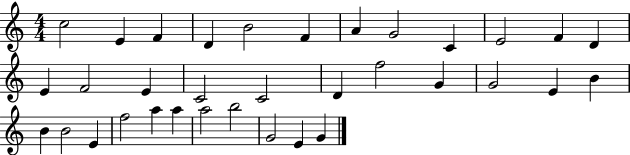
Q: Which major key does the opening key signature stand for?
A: C major